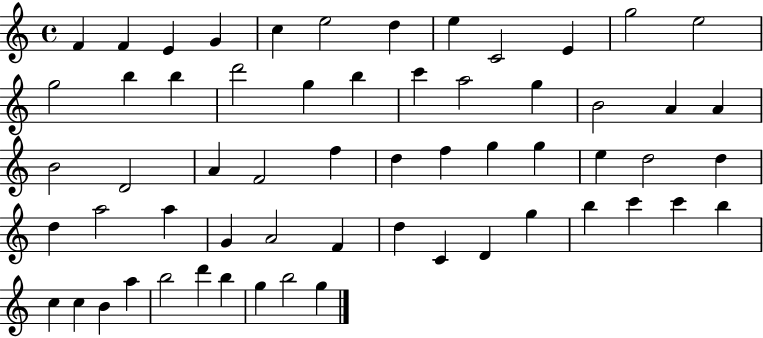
{
  \clef treble
  \time 4/4
  \defaultTimeSignature
  \key c \major
  f'4 f'4 e'4 g'4 | c''4 e''2 d''4 | e''4 c'2 e'4 | g''2 e''2 | \break g''2 b''4 b''4 | d'''2 g''4 b''4 | c'''4 a''2 g''4 | b'2 a'4 a'4 | \break b'2 d'2 | a'4 f'2 f''4 | d''4 f''4 g''4 g''4 | e''4 d''2 d''4 | \break d''4 a''2 a''4 | g'4 a'2 f'4 | d''4 c'4 d'4 g''4 | b''4 c'''4 c'''4 b''4 | \break c''4 c''4 b'4 a''4 | b''2 d'''4 b''4 | g''4 b''2 g''4 | \bar "|."
}